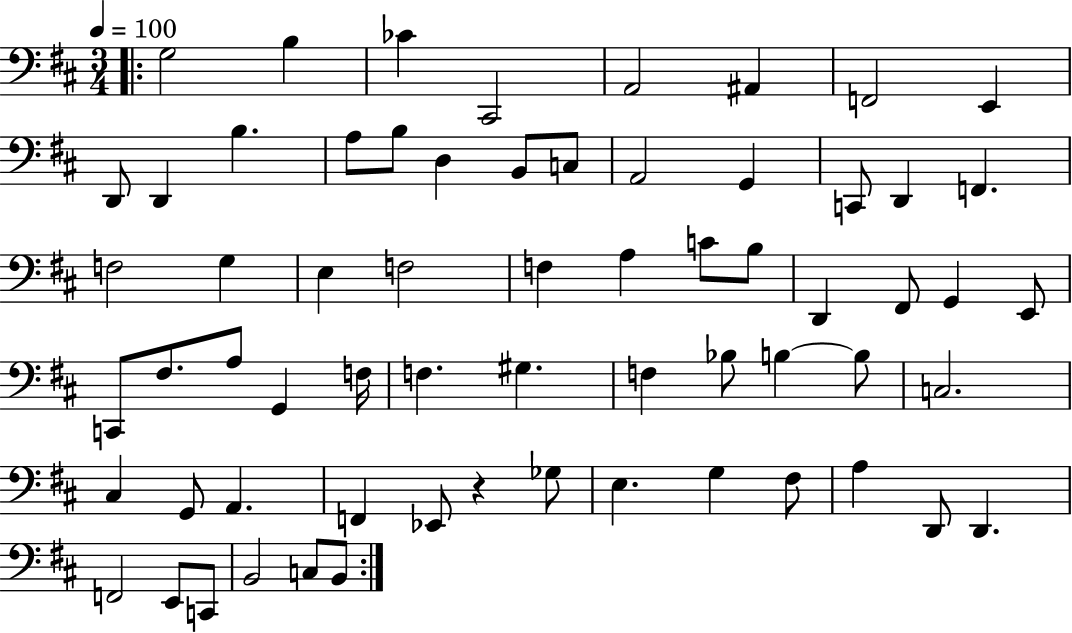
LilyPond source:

{
  \clef bass
  \numericTimeSignature
  \time 3/4
  \key d \major
  \tempo 4 = 100
  \repeat volta 2 { \bar ".|:" g2 b4 | ces'4 cis,2 | a,2 ais,4 | f,2 e,4 | \break d,8 d,4 b4. | a8 b8 d4 b,8 c8 | a,2 g,4 | c,8 d,4 f,4. | \break f2 g4 | e4 f2 | f4 a4 c'8 b8 | d,4 fis,8 g,4 e,8 | \break c,8 fis8. a8 g,4 f16 | f4. gis4. | f4 bes8 b4~ b8 | c2. | \break cis4 g,8 a,4. | f,4 ees,8 r4 ges8 | e4. g4 fis8 | a4 d,8 d,4. | \break f,2 e,8 c,8 | b,2 c8 b,8 | }
}